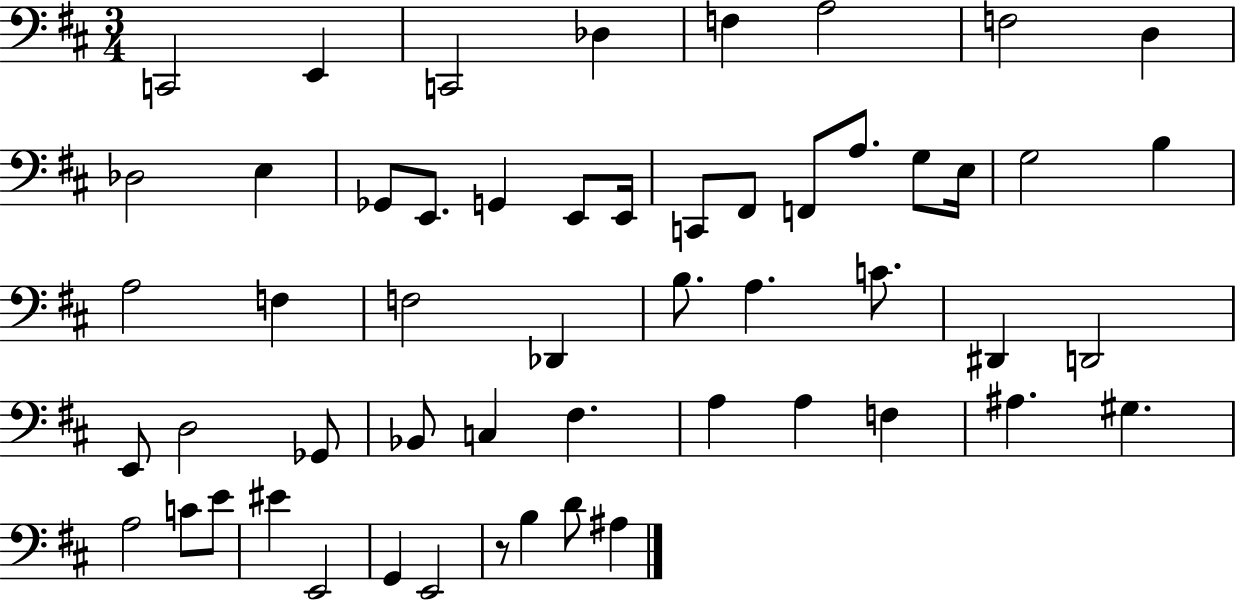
C2/h E2/q C2/h Db3/q F3/q A3/h F3/h D3/q Db3/h E3/q Gb2/e E2/e. G2/q E2/e E2/s C2/e F#2/e F2/e A3/e. G3/e E3/s G3/h B3/q A3/h F3/q F3/h Db2/q B3/e. A3/q. C4/e. D#2/q D2/h E2/e D3/h Gb2/e Bb2/e C3/q F#3/q. A3/q A3/q F3/q A#3/q. G#3/q. A3/h C4/e E4/e E#4/q E2/h G2/q E2/h R/e B3/q D4/e A#3/q